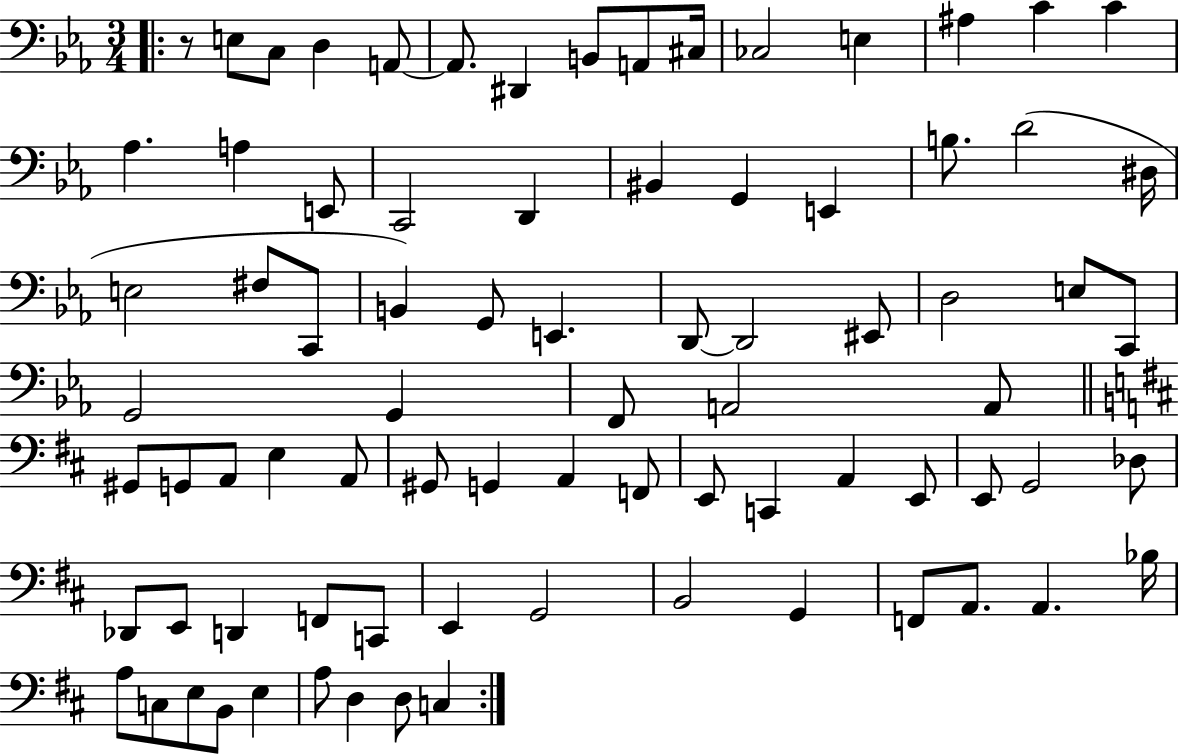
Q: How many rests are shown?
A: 1